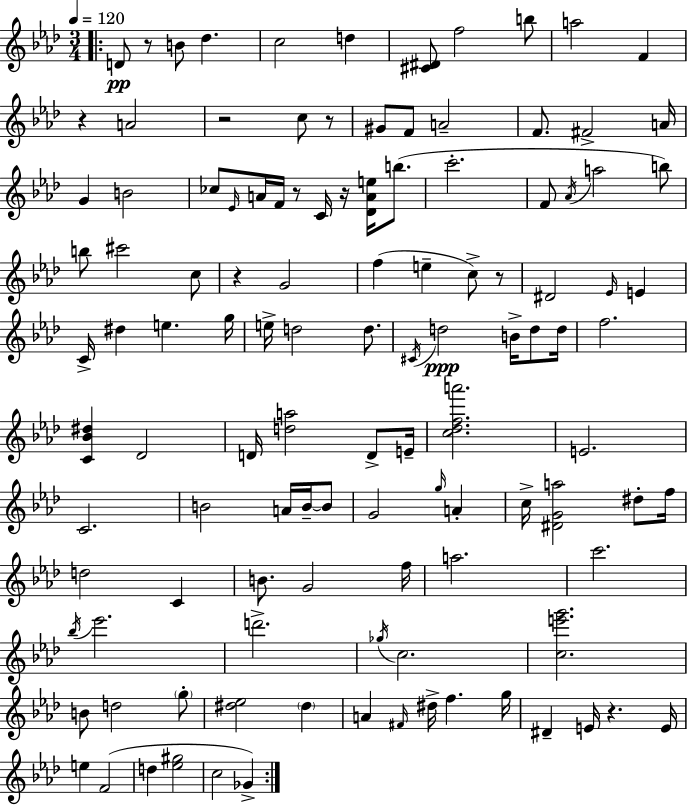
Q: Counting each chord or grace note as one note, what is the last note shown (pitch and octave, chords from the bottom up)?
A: Gb4